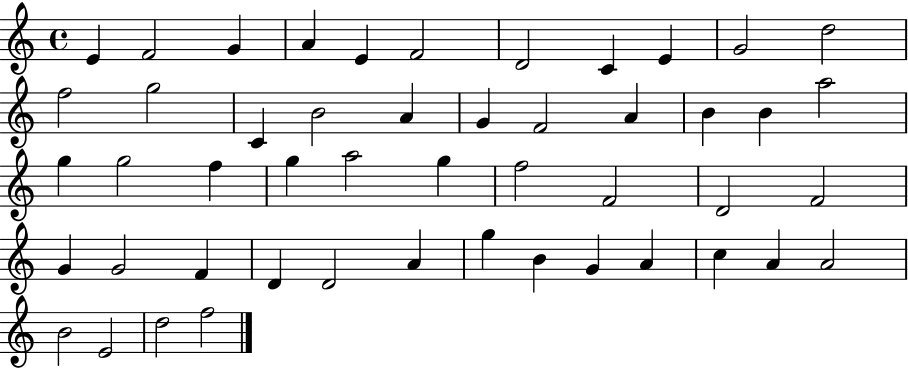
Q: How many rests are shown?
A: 0